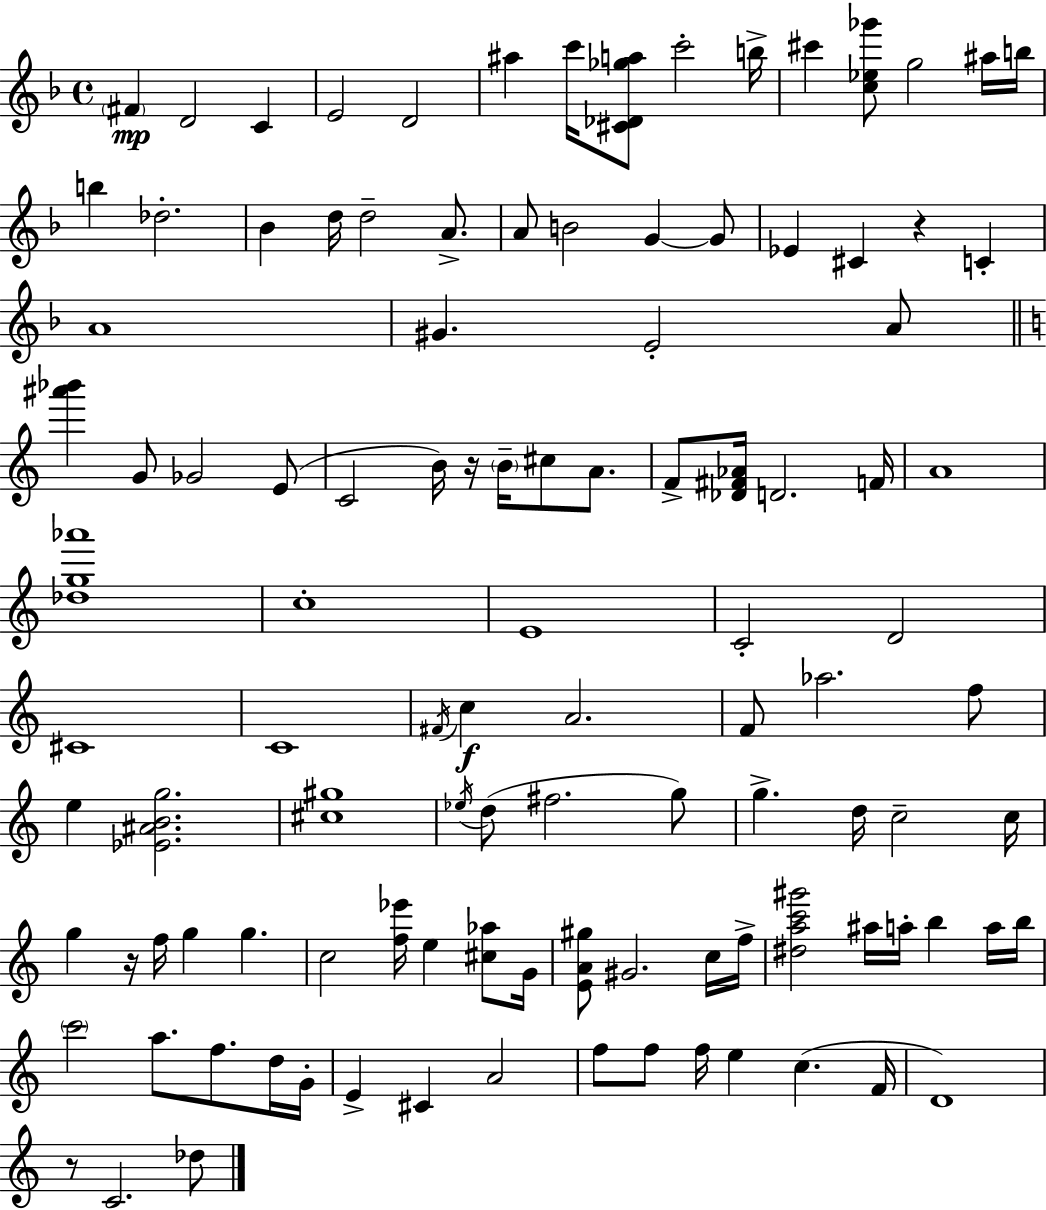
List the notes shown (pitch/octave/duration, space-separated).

F#4/q D4/h C4/q E4/h D4/h A#5/q C6/s [C#4,Db4,Gb5,A5]/e C6/h B5/s C#6/q [C5,Eb5,Gb6]/e G5/h A#5/s B5/s B5/q Db5/h. Bb4/q D5/s D5/h A4/e. A4/e B4/h G4/q G4/e Eb4/q C#4/q R/q C4/q A4/w G#4/q. E4/h A4/e [A#6,Bb6]/q G4/e Gb4/h E4/e C4/h B4/s R/s B4/s C#5/e A4/e. F4/e [Db4,F#4,Ab4]/s D4/h. F4/s A4/w [Db5,G5,Ab6]/w C5/w E4/w C4/h D4/h C#4/w C4/w {F#4/s} C5/q A4/h. F4/e Ab5/h. F5/e E5/q [Eb4,A#4,B4,G5]/h. [C#5,G#5]/w {Eb5/s} D5/e F#5/h. G5/e G5/q. D5/s C5/h C5/s G5/q R/s F5/s G5/q G5/q. C5/h [F5,Eb6]/s E5/q [C#5,Ab5]/e G4/s [E4,A4,G#5]/e G#4/h. C5/s F5/s [D#5,A5,C6,G#6]/h A#5/s A5/s B5/q A5/s B5/s C6/h A5/e. F5/e. D5/s G4/s E4/q C#4/q A4/h F5/e F5/e F5/s E5/q C5/q. F4/s D4/w R/e C4/h. Db5/e